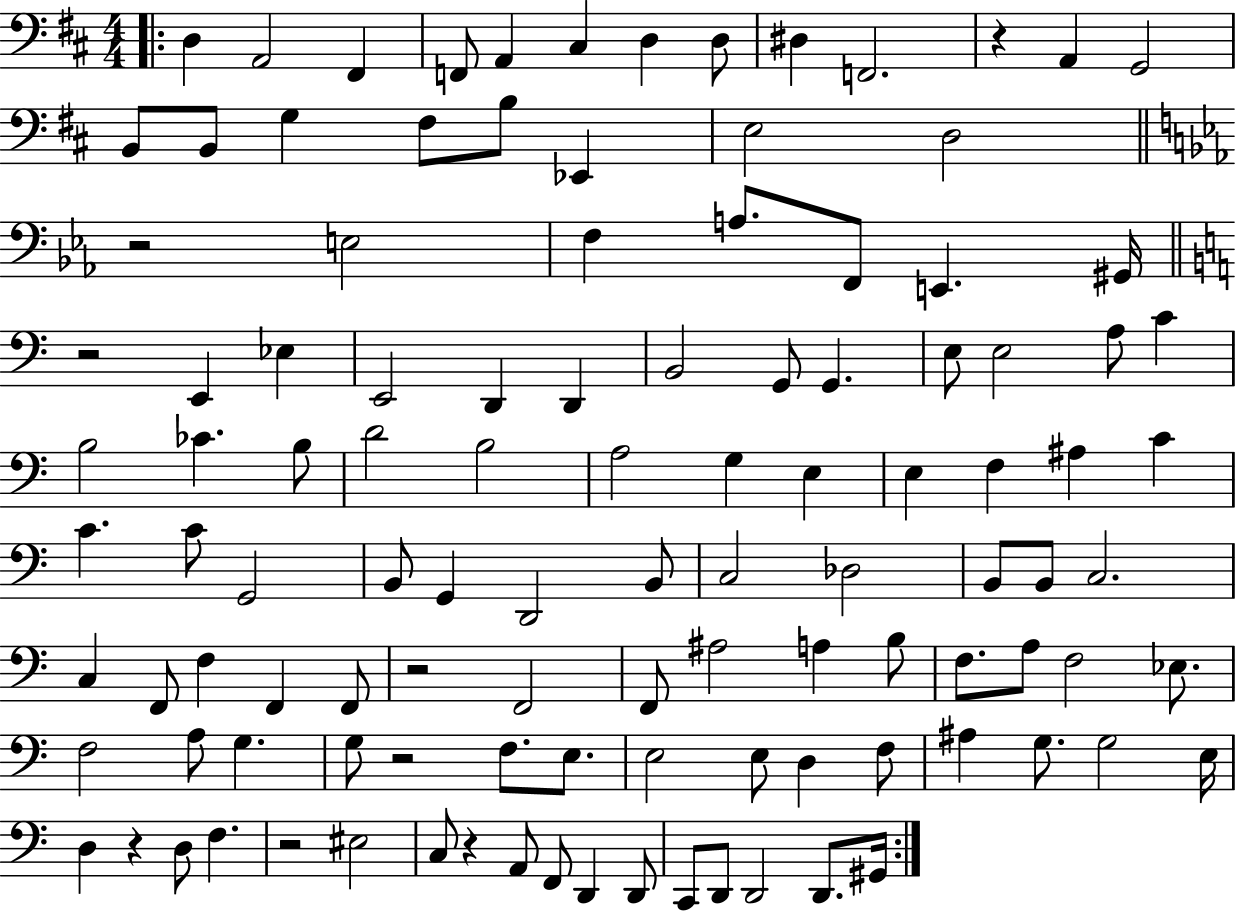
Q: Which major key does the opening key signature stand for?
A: D major